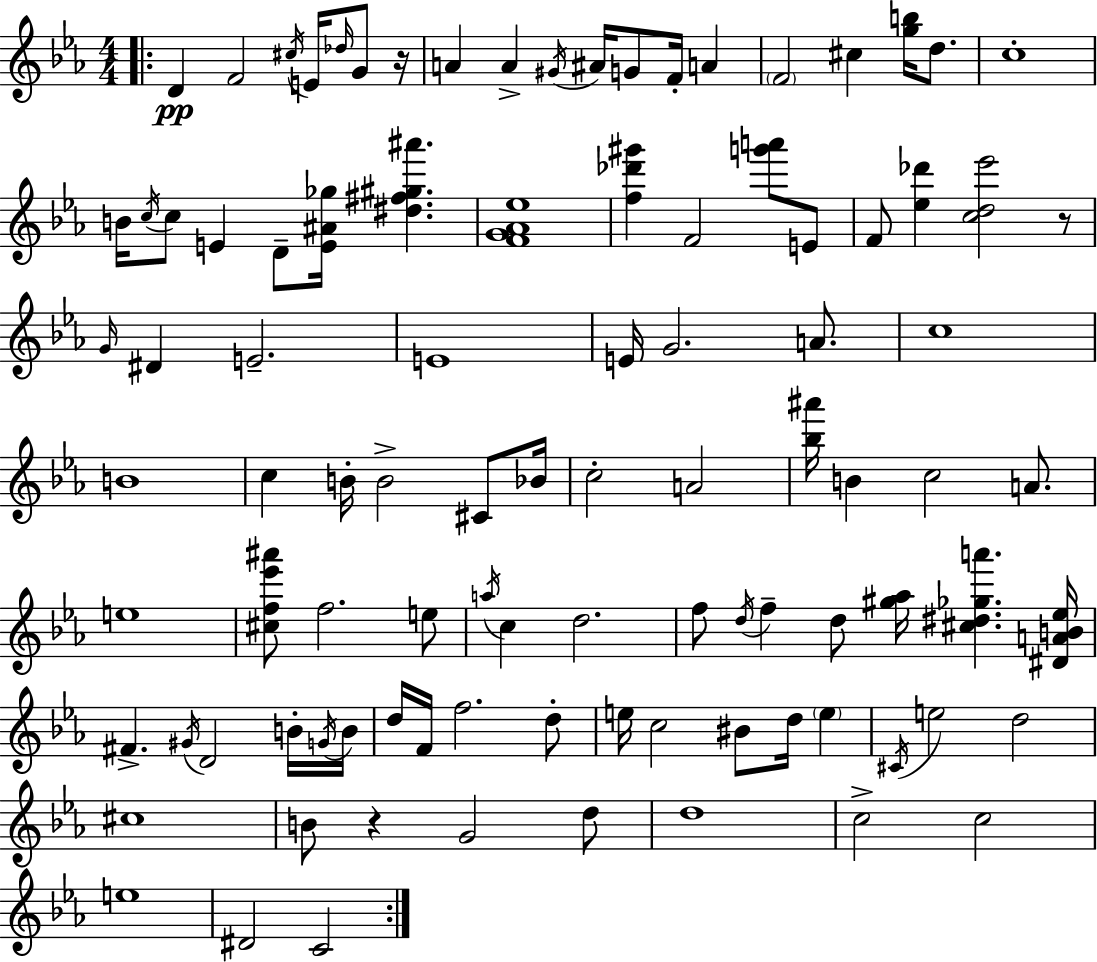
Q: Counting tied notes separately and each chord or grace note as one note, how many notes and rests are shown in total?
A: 98